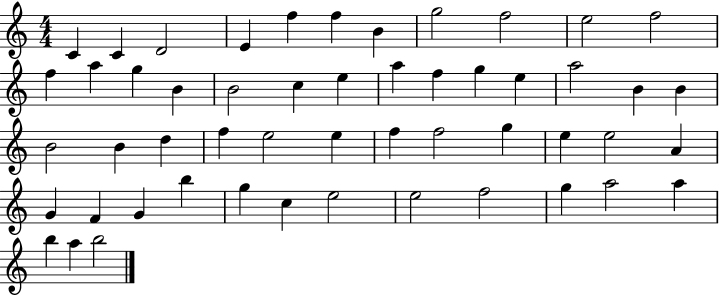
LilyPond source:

{
  \clef treble
  \numericTimeSignature
  \time 4/4
  \key c \major
  c'4 c'4 d'2 | e'4 f''4 f''4 b'4 | g''2 f''2 | e''2 f''2 | \break f''4 a''4 g''4 b'4 | b'2 c''4 e''4 | a''4 f''4 g''4 e''4 | a''2 b'4 b'4 | \break b'2 b'4 d''4 | f''4 e''2 e''4 | f''4 f''2 g''4 | e''4 e''2 a'4 | \break g'4 f'4 g'4 b''4 | g''4 c''4 e''2 | e''2 f''2 | g''4 a''2 a''4 | \break b''4 a''4 b''2 | \bar "|."
}